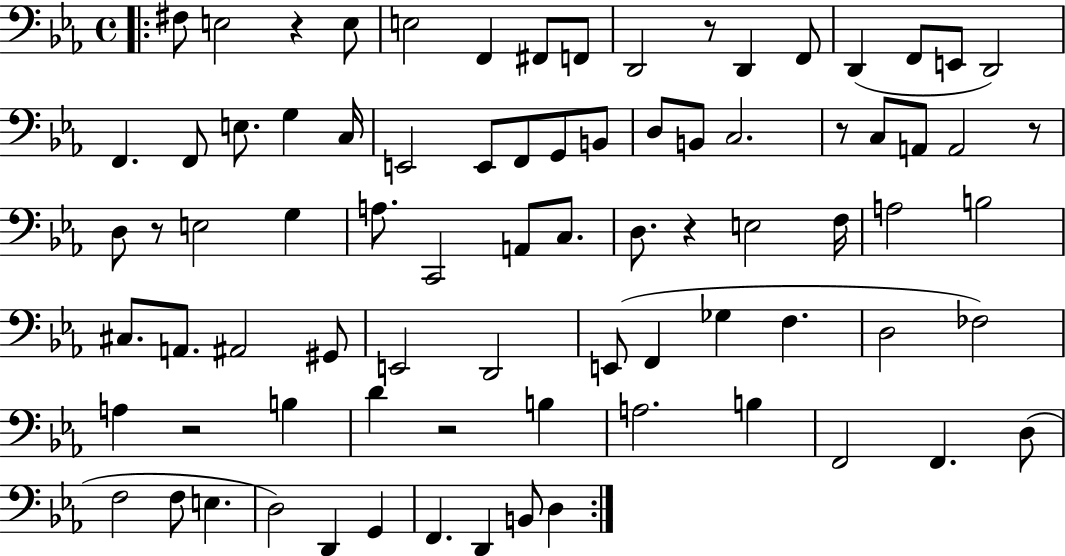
{
  \clef bass
  \time 4/4
  \defaultTimeSignature
  \key ees \major
  \repeat volta 2 { \bar ".|:" fis8 e2 r4 e8 | e2 f,4 fis,8 f,8 | d,2 r8 d,4 f,8 | d,4( f,8 e,8 d,2) | \break f,4. f,8 e8. g4 c16 | e,2 e,8 f,8 g,8 b,8 | d8 b,8 c2. | r8 c8 a,8 a,2 r8 | \break d8 r8 e2 g4 | a8. c,2 a,8 c8. | d8. r4 e2 f16 | a2 b2 | \break cis8. a,8. ais,2 gis,8 | e,2 d,2 | e,8( f,4 ges4 f4. | d2 fes2) | \break a4 r2 b4 | d'4 r2 b4 | a2. b4 | f,2 f,4. d8( | \break f2 f8 e4. | d2) d,4 g,4 | f,4. d,4 b,8 d4 | }
}